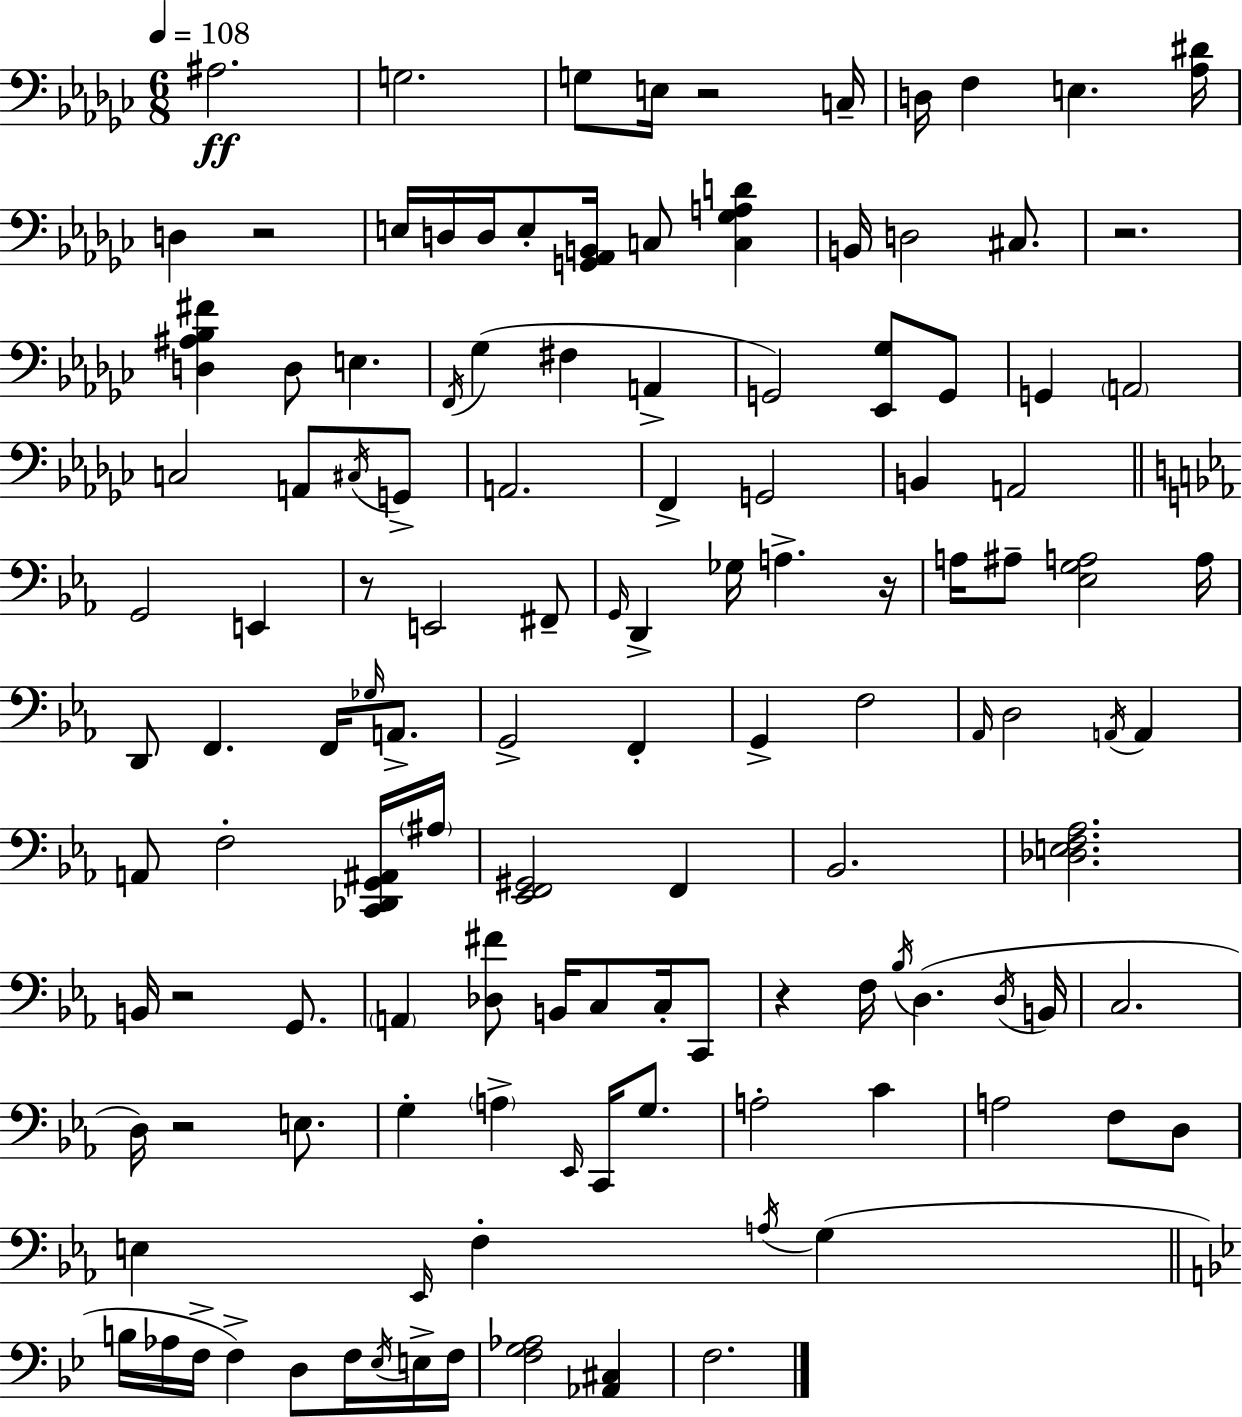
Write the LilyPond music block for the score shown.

{
  \clef bass
  \numericTimeSignature
  \time 6/8
  \key ees \minor
  \tempo 4 = 108
  ais2.\ff | g2. | g8 e16 r2 c16-- | d16 f4 e4. <aes dis'>16 | \break d4 r2 | e16 d16 d16 e8-. <g, aes, b,>16 c8 <c ges a d'>4 | b,16 d2 cis8. | r2. | \break <d ais bes fis'>4 d8 e4. | \acciaccatura { f,16 } ges4( fis4 a,4-> | g,2) <ees, ges>8 g,8 | g,4 \parenthesize a,2 | \break c2 a,8 \acciaccatura { cis16 } g,8-> | a,2. | f,4-> g,2 | b,4 a,2 | \break \bar "||" \break \key ees \major g,2 e,4 | r8 e,2 fis,8-- | \grace { g,16 } d,4-> ges16 a4.-> r16 | a16 ais8-- <ees g a>2 a16 | \break d,8 f,4. f,16 \grace { ges16 } a,8.-> | g,2-> f,4-. | g,4-> f2 | \grace { aes,16 } d2 \acciaccatura { a,16 } a,4 | \break a,8 f2-. <c, des, g, ais,>16 \parenthesize ais16 | <ees, f, gis,>2 f,4 | bes,2. | <des e f aes>2. | \break b,16 r2 g,8. | \parenthesize a,4 <des fis'>8 b,16 c8 c16-. c,8 | r4 f16 \acciaccatura { bes16 }( d4. \acciaccatura { d16 } b,16 | c2. | \break d16) r2 e8. | g4-. \parenthesize a4-> \grace { ees,16 } c,16 g8. | a2-. c'4 | a2 f8 d8 | \break e4 \grace { ees,16 } f4-. \acciaccatura { a16 } g4( | \bar "||" \break \key g \minor b16 aes16 f16-> f4->) d8 f16 \acciaccatura { ees16 } e16-> f16 | <f g aes>2 <aes, cis>4 | f2. | \bar "|."
}